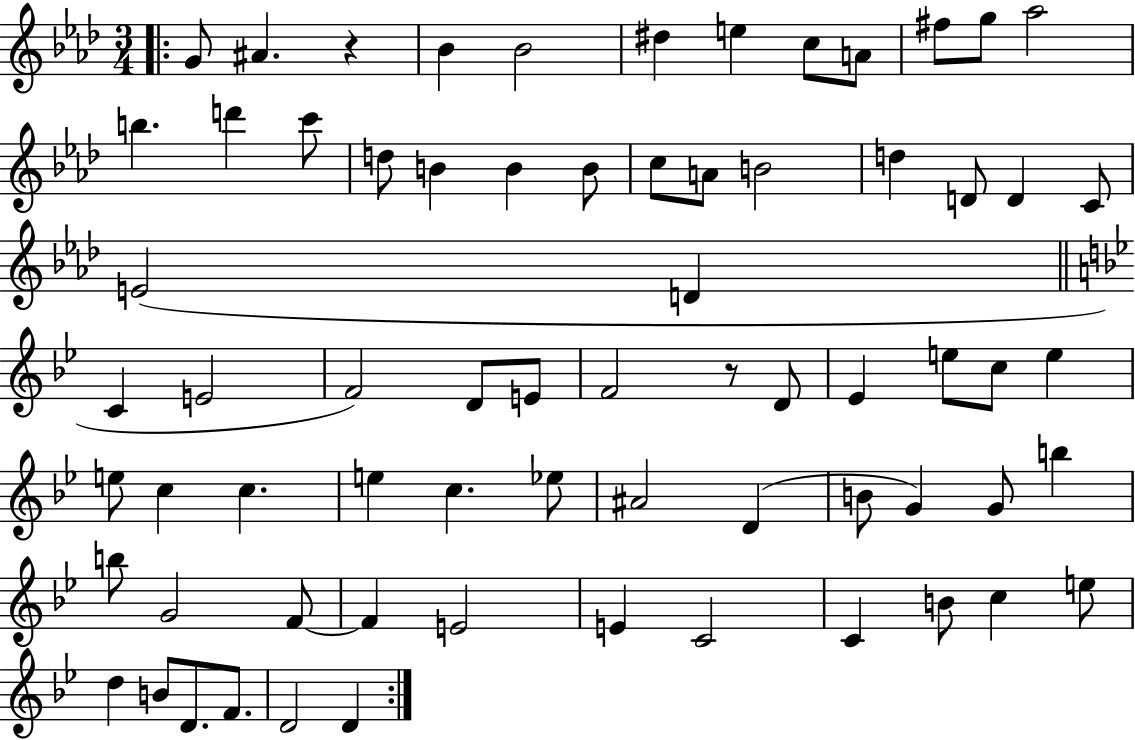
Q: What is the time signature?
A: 3/4